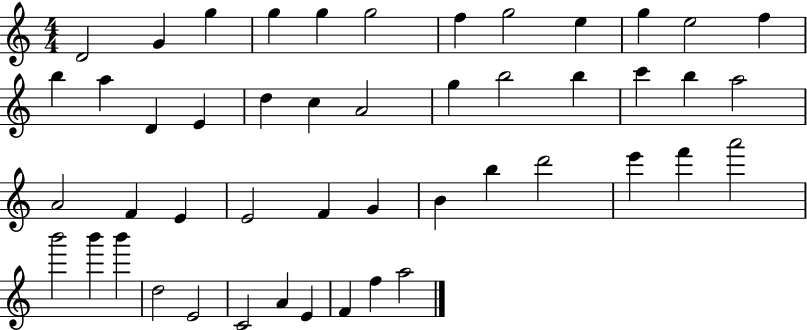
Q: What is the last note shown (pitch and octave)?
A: A5